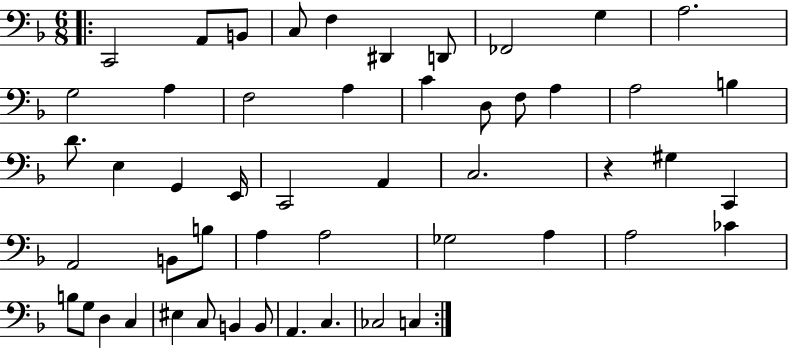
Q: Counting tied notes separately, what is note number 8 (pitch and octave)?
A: Fb2